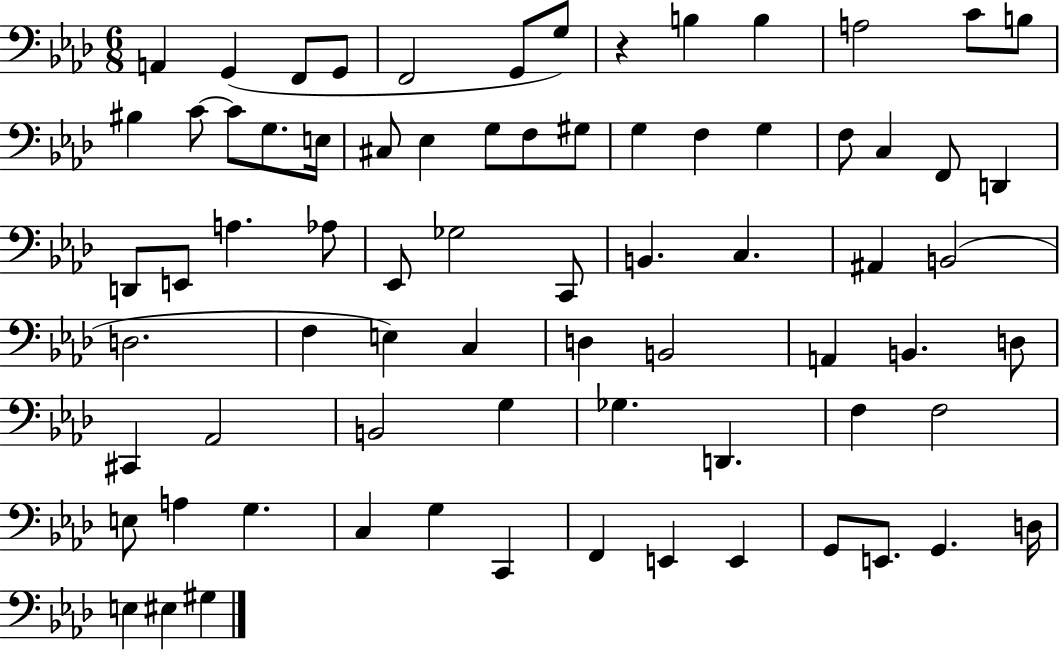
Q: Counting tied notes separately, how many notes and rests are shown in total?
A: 74